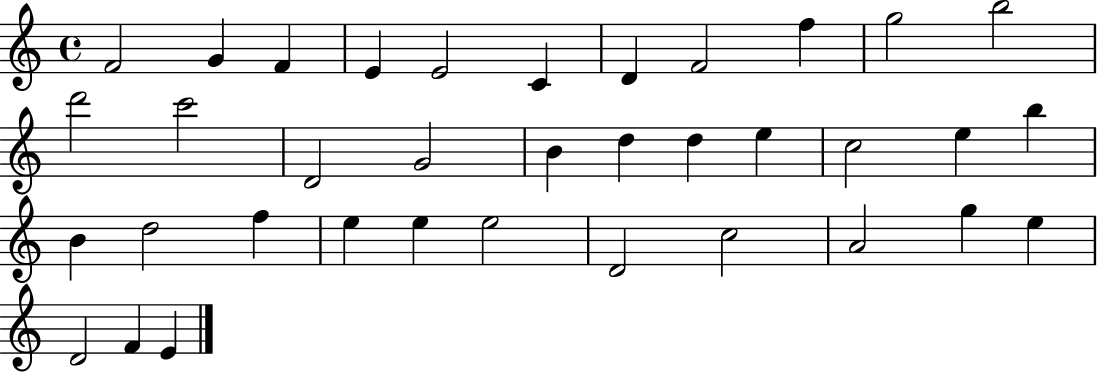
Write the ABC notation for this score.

X:1
T:
M:C
L:1/8
K:C
F4 G2 F2 | E2 E4 C2 | D2 F4 f2 | g4 b4 |
d'4 c'4 | D4 G4 | B2 d2 d2 e2 | c4 e2 b2 |
B2 d4 f2 | e2 e2 e4 | D4 c4 | A4 g2 e2 |
D4 F2 E2 |]